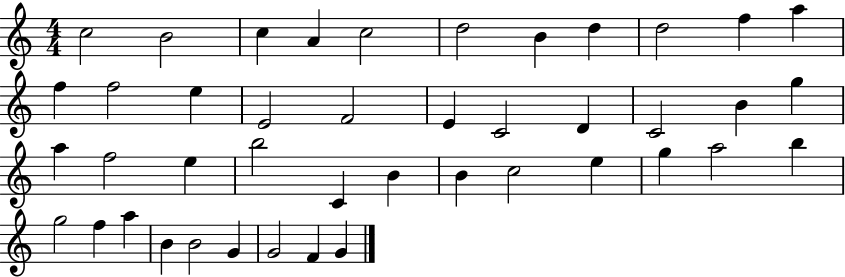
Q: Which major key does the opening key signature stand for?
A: C major